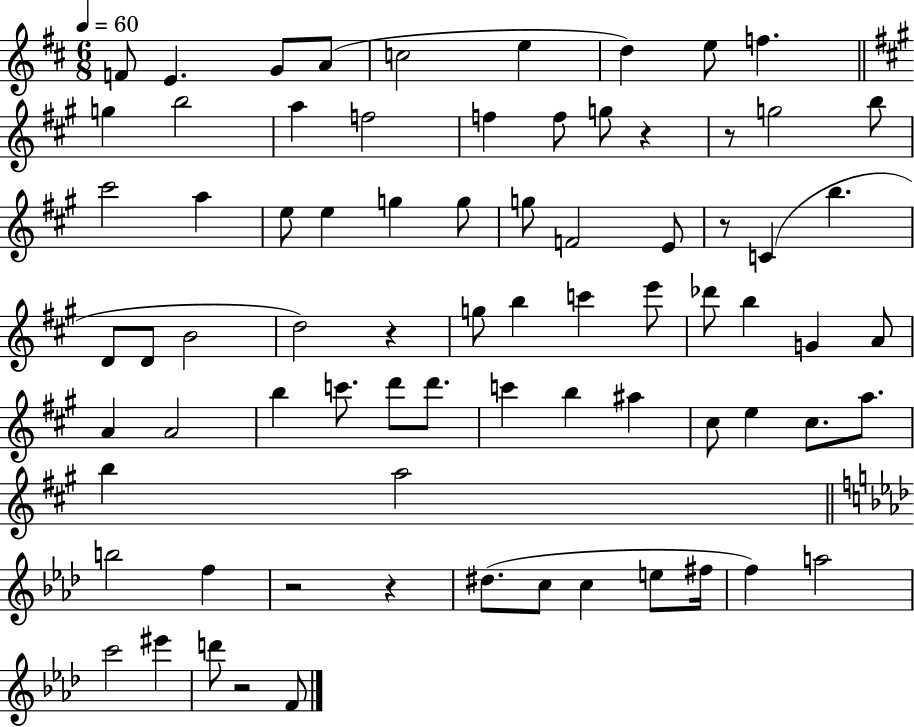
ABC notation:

X:1
T:
M:6/8
L:1/8
Q:1/4=60
K:D
=F E3 G (A | =c4 e2 | d2) e =f3 ||
K:A
=g2 b4 | a2 =f4 | =f2 =f =g z2 | z =g4 b |
c'4 a2 | e e2 =g2 =g | =g =F4 E | z (=C2 b3 |
D D B4 | d4) z2 | =g b2 =c'2 e' | _d' b2 =G2 A |
A2 A4 | b2 =c'3/2 d' d'3/2 | =c'2 b2 ^a2 | c e2 c3/2 a3/2 |
b2 a4 ||
K:Ab
=b4 f2 | z4 z2 | (^d3/2 c c2 =e ^f/2 | f2) =a4 |
c'4 ^e'2 | =d' z4 F |]